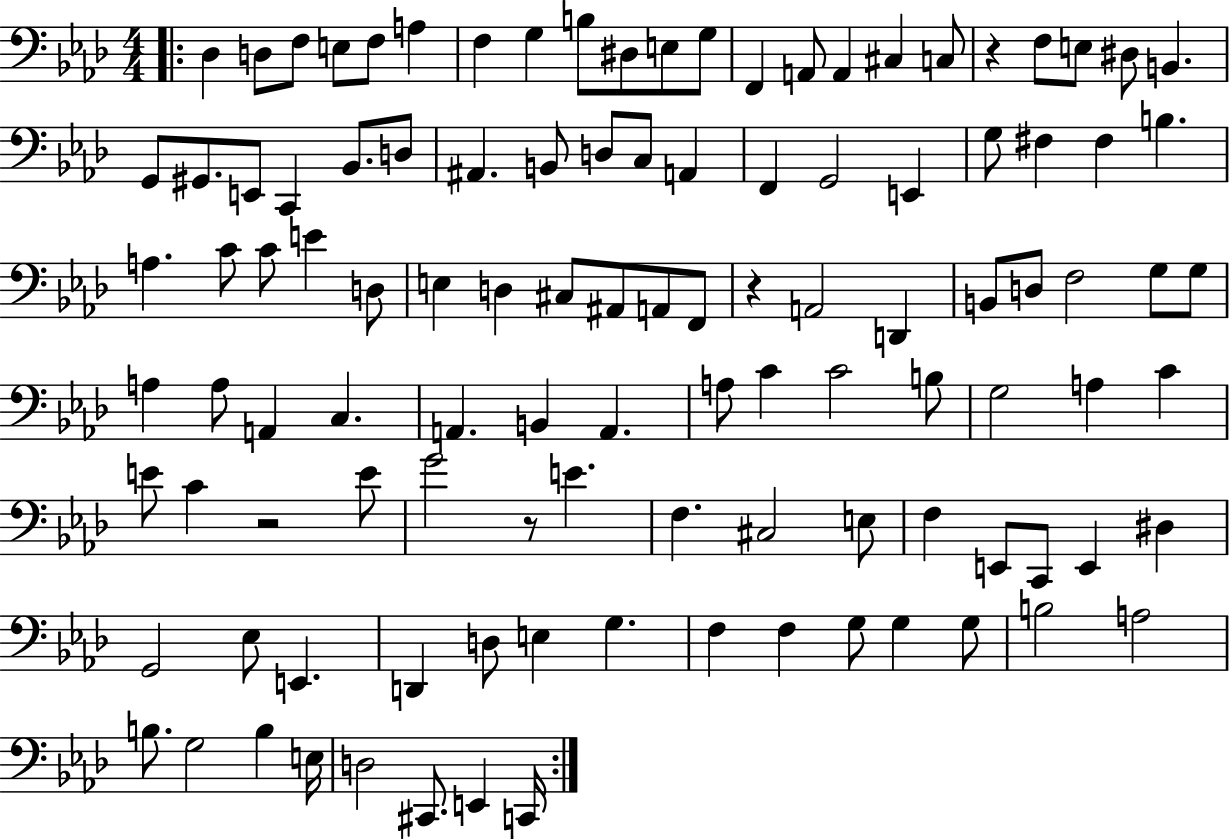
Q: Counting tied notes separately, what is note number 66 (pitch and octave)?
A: C4